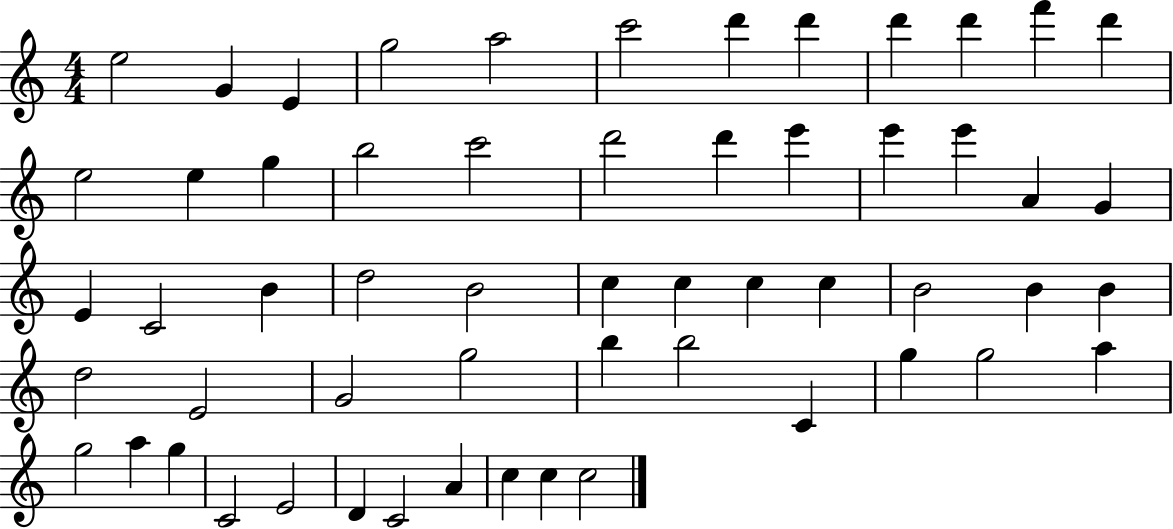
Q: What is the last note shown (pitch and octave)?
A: C5